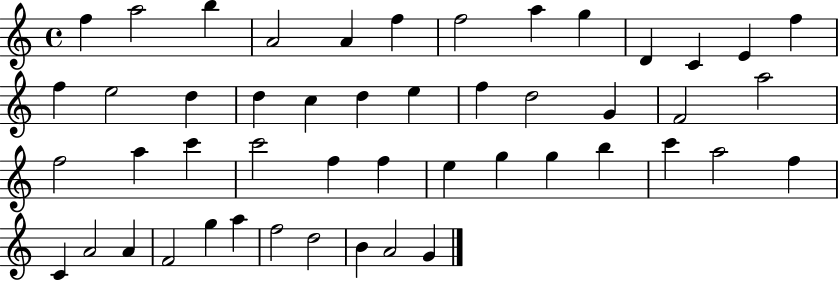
F5/q A5/h B5/q A4/h A4/q F5/q F5/h A5/q G5/q D4/q C4/q E4/q F5/q F5/q E5/h D5/q D5/q C5/q D5/q E5/q F5/q D5/h G4/q F4/h A5/h F5/h A5/q C6/q C6/h F5/q F5/q E5/q G5/q G5/q B5/q C6/q A5/h F5/q C4/q A4/h A4/q F4/h G5/q A5/q F5/h D5/h B4/q A4/h G4/q